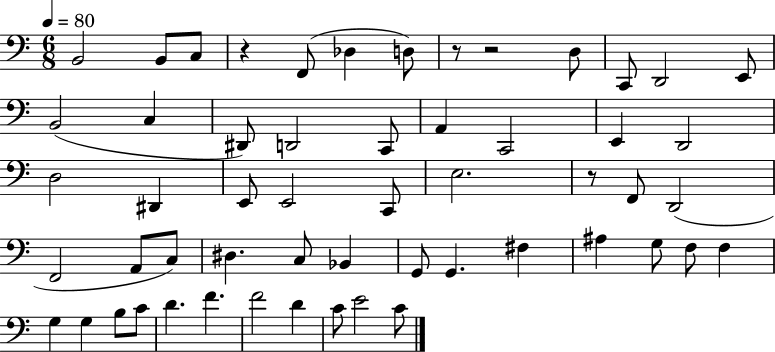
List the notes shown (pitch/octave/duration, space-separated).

B2/h B2/e C3/e R/q F2/e Db3/q D3/e R/e R/h D3/e C2/e D2/h E2/e B2/h C3/q D#2/e D2/h C2/e A2/q C2/h E2/q D2/h D3/h D#2/q E2/e E2/h C2/e E3/h. R/e F2/e D2/h F2/h A2/e C3/e D#3/q. C3/e Bb2/q G2/e G2/q. F#3/q A#3/q G3/e F3/e F3/q G3/q G3/q B3/e C4/e D4/q. F4/q. F4/h D4/q C4/e E4/h C4/e